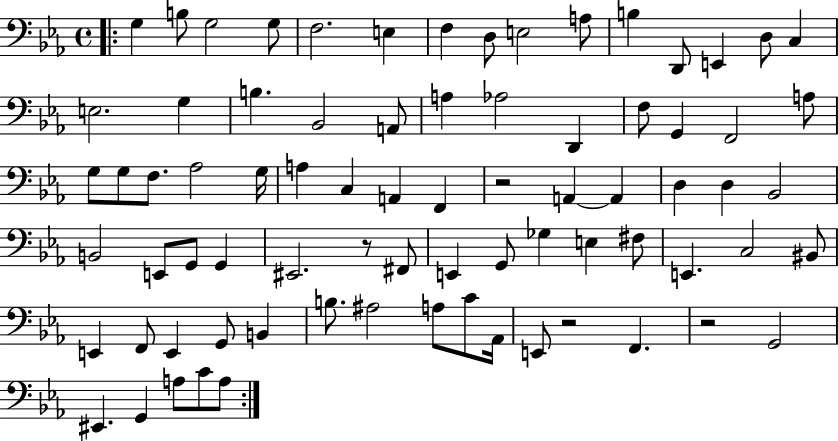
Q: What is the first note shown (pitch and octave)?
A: G3